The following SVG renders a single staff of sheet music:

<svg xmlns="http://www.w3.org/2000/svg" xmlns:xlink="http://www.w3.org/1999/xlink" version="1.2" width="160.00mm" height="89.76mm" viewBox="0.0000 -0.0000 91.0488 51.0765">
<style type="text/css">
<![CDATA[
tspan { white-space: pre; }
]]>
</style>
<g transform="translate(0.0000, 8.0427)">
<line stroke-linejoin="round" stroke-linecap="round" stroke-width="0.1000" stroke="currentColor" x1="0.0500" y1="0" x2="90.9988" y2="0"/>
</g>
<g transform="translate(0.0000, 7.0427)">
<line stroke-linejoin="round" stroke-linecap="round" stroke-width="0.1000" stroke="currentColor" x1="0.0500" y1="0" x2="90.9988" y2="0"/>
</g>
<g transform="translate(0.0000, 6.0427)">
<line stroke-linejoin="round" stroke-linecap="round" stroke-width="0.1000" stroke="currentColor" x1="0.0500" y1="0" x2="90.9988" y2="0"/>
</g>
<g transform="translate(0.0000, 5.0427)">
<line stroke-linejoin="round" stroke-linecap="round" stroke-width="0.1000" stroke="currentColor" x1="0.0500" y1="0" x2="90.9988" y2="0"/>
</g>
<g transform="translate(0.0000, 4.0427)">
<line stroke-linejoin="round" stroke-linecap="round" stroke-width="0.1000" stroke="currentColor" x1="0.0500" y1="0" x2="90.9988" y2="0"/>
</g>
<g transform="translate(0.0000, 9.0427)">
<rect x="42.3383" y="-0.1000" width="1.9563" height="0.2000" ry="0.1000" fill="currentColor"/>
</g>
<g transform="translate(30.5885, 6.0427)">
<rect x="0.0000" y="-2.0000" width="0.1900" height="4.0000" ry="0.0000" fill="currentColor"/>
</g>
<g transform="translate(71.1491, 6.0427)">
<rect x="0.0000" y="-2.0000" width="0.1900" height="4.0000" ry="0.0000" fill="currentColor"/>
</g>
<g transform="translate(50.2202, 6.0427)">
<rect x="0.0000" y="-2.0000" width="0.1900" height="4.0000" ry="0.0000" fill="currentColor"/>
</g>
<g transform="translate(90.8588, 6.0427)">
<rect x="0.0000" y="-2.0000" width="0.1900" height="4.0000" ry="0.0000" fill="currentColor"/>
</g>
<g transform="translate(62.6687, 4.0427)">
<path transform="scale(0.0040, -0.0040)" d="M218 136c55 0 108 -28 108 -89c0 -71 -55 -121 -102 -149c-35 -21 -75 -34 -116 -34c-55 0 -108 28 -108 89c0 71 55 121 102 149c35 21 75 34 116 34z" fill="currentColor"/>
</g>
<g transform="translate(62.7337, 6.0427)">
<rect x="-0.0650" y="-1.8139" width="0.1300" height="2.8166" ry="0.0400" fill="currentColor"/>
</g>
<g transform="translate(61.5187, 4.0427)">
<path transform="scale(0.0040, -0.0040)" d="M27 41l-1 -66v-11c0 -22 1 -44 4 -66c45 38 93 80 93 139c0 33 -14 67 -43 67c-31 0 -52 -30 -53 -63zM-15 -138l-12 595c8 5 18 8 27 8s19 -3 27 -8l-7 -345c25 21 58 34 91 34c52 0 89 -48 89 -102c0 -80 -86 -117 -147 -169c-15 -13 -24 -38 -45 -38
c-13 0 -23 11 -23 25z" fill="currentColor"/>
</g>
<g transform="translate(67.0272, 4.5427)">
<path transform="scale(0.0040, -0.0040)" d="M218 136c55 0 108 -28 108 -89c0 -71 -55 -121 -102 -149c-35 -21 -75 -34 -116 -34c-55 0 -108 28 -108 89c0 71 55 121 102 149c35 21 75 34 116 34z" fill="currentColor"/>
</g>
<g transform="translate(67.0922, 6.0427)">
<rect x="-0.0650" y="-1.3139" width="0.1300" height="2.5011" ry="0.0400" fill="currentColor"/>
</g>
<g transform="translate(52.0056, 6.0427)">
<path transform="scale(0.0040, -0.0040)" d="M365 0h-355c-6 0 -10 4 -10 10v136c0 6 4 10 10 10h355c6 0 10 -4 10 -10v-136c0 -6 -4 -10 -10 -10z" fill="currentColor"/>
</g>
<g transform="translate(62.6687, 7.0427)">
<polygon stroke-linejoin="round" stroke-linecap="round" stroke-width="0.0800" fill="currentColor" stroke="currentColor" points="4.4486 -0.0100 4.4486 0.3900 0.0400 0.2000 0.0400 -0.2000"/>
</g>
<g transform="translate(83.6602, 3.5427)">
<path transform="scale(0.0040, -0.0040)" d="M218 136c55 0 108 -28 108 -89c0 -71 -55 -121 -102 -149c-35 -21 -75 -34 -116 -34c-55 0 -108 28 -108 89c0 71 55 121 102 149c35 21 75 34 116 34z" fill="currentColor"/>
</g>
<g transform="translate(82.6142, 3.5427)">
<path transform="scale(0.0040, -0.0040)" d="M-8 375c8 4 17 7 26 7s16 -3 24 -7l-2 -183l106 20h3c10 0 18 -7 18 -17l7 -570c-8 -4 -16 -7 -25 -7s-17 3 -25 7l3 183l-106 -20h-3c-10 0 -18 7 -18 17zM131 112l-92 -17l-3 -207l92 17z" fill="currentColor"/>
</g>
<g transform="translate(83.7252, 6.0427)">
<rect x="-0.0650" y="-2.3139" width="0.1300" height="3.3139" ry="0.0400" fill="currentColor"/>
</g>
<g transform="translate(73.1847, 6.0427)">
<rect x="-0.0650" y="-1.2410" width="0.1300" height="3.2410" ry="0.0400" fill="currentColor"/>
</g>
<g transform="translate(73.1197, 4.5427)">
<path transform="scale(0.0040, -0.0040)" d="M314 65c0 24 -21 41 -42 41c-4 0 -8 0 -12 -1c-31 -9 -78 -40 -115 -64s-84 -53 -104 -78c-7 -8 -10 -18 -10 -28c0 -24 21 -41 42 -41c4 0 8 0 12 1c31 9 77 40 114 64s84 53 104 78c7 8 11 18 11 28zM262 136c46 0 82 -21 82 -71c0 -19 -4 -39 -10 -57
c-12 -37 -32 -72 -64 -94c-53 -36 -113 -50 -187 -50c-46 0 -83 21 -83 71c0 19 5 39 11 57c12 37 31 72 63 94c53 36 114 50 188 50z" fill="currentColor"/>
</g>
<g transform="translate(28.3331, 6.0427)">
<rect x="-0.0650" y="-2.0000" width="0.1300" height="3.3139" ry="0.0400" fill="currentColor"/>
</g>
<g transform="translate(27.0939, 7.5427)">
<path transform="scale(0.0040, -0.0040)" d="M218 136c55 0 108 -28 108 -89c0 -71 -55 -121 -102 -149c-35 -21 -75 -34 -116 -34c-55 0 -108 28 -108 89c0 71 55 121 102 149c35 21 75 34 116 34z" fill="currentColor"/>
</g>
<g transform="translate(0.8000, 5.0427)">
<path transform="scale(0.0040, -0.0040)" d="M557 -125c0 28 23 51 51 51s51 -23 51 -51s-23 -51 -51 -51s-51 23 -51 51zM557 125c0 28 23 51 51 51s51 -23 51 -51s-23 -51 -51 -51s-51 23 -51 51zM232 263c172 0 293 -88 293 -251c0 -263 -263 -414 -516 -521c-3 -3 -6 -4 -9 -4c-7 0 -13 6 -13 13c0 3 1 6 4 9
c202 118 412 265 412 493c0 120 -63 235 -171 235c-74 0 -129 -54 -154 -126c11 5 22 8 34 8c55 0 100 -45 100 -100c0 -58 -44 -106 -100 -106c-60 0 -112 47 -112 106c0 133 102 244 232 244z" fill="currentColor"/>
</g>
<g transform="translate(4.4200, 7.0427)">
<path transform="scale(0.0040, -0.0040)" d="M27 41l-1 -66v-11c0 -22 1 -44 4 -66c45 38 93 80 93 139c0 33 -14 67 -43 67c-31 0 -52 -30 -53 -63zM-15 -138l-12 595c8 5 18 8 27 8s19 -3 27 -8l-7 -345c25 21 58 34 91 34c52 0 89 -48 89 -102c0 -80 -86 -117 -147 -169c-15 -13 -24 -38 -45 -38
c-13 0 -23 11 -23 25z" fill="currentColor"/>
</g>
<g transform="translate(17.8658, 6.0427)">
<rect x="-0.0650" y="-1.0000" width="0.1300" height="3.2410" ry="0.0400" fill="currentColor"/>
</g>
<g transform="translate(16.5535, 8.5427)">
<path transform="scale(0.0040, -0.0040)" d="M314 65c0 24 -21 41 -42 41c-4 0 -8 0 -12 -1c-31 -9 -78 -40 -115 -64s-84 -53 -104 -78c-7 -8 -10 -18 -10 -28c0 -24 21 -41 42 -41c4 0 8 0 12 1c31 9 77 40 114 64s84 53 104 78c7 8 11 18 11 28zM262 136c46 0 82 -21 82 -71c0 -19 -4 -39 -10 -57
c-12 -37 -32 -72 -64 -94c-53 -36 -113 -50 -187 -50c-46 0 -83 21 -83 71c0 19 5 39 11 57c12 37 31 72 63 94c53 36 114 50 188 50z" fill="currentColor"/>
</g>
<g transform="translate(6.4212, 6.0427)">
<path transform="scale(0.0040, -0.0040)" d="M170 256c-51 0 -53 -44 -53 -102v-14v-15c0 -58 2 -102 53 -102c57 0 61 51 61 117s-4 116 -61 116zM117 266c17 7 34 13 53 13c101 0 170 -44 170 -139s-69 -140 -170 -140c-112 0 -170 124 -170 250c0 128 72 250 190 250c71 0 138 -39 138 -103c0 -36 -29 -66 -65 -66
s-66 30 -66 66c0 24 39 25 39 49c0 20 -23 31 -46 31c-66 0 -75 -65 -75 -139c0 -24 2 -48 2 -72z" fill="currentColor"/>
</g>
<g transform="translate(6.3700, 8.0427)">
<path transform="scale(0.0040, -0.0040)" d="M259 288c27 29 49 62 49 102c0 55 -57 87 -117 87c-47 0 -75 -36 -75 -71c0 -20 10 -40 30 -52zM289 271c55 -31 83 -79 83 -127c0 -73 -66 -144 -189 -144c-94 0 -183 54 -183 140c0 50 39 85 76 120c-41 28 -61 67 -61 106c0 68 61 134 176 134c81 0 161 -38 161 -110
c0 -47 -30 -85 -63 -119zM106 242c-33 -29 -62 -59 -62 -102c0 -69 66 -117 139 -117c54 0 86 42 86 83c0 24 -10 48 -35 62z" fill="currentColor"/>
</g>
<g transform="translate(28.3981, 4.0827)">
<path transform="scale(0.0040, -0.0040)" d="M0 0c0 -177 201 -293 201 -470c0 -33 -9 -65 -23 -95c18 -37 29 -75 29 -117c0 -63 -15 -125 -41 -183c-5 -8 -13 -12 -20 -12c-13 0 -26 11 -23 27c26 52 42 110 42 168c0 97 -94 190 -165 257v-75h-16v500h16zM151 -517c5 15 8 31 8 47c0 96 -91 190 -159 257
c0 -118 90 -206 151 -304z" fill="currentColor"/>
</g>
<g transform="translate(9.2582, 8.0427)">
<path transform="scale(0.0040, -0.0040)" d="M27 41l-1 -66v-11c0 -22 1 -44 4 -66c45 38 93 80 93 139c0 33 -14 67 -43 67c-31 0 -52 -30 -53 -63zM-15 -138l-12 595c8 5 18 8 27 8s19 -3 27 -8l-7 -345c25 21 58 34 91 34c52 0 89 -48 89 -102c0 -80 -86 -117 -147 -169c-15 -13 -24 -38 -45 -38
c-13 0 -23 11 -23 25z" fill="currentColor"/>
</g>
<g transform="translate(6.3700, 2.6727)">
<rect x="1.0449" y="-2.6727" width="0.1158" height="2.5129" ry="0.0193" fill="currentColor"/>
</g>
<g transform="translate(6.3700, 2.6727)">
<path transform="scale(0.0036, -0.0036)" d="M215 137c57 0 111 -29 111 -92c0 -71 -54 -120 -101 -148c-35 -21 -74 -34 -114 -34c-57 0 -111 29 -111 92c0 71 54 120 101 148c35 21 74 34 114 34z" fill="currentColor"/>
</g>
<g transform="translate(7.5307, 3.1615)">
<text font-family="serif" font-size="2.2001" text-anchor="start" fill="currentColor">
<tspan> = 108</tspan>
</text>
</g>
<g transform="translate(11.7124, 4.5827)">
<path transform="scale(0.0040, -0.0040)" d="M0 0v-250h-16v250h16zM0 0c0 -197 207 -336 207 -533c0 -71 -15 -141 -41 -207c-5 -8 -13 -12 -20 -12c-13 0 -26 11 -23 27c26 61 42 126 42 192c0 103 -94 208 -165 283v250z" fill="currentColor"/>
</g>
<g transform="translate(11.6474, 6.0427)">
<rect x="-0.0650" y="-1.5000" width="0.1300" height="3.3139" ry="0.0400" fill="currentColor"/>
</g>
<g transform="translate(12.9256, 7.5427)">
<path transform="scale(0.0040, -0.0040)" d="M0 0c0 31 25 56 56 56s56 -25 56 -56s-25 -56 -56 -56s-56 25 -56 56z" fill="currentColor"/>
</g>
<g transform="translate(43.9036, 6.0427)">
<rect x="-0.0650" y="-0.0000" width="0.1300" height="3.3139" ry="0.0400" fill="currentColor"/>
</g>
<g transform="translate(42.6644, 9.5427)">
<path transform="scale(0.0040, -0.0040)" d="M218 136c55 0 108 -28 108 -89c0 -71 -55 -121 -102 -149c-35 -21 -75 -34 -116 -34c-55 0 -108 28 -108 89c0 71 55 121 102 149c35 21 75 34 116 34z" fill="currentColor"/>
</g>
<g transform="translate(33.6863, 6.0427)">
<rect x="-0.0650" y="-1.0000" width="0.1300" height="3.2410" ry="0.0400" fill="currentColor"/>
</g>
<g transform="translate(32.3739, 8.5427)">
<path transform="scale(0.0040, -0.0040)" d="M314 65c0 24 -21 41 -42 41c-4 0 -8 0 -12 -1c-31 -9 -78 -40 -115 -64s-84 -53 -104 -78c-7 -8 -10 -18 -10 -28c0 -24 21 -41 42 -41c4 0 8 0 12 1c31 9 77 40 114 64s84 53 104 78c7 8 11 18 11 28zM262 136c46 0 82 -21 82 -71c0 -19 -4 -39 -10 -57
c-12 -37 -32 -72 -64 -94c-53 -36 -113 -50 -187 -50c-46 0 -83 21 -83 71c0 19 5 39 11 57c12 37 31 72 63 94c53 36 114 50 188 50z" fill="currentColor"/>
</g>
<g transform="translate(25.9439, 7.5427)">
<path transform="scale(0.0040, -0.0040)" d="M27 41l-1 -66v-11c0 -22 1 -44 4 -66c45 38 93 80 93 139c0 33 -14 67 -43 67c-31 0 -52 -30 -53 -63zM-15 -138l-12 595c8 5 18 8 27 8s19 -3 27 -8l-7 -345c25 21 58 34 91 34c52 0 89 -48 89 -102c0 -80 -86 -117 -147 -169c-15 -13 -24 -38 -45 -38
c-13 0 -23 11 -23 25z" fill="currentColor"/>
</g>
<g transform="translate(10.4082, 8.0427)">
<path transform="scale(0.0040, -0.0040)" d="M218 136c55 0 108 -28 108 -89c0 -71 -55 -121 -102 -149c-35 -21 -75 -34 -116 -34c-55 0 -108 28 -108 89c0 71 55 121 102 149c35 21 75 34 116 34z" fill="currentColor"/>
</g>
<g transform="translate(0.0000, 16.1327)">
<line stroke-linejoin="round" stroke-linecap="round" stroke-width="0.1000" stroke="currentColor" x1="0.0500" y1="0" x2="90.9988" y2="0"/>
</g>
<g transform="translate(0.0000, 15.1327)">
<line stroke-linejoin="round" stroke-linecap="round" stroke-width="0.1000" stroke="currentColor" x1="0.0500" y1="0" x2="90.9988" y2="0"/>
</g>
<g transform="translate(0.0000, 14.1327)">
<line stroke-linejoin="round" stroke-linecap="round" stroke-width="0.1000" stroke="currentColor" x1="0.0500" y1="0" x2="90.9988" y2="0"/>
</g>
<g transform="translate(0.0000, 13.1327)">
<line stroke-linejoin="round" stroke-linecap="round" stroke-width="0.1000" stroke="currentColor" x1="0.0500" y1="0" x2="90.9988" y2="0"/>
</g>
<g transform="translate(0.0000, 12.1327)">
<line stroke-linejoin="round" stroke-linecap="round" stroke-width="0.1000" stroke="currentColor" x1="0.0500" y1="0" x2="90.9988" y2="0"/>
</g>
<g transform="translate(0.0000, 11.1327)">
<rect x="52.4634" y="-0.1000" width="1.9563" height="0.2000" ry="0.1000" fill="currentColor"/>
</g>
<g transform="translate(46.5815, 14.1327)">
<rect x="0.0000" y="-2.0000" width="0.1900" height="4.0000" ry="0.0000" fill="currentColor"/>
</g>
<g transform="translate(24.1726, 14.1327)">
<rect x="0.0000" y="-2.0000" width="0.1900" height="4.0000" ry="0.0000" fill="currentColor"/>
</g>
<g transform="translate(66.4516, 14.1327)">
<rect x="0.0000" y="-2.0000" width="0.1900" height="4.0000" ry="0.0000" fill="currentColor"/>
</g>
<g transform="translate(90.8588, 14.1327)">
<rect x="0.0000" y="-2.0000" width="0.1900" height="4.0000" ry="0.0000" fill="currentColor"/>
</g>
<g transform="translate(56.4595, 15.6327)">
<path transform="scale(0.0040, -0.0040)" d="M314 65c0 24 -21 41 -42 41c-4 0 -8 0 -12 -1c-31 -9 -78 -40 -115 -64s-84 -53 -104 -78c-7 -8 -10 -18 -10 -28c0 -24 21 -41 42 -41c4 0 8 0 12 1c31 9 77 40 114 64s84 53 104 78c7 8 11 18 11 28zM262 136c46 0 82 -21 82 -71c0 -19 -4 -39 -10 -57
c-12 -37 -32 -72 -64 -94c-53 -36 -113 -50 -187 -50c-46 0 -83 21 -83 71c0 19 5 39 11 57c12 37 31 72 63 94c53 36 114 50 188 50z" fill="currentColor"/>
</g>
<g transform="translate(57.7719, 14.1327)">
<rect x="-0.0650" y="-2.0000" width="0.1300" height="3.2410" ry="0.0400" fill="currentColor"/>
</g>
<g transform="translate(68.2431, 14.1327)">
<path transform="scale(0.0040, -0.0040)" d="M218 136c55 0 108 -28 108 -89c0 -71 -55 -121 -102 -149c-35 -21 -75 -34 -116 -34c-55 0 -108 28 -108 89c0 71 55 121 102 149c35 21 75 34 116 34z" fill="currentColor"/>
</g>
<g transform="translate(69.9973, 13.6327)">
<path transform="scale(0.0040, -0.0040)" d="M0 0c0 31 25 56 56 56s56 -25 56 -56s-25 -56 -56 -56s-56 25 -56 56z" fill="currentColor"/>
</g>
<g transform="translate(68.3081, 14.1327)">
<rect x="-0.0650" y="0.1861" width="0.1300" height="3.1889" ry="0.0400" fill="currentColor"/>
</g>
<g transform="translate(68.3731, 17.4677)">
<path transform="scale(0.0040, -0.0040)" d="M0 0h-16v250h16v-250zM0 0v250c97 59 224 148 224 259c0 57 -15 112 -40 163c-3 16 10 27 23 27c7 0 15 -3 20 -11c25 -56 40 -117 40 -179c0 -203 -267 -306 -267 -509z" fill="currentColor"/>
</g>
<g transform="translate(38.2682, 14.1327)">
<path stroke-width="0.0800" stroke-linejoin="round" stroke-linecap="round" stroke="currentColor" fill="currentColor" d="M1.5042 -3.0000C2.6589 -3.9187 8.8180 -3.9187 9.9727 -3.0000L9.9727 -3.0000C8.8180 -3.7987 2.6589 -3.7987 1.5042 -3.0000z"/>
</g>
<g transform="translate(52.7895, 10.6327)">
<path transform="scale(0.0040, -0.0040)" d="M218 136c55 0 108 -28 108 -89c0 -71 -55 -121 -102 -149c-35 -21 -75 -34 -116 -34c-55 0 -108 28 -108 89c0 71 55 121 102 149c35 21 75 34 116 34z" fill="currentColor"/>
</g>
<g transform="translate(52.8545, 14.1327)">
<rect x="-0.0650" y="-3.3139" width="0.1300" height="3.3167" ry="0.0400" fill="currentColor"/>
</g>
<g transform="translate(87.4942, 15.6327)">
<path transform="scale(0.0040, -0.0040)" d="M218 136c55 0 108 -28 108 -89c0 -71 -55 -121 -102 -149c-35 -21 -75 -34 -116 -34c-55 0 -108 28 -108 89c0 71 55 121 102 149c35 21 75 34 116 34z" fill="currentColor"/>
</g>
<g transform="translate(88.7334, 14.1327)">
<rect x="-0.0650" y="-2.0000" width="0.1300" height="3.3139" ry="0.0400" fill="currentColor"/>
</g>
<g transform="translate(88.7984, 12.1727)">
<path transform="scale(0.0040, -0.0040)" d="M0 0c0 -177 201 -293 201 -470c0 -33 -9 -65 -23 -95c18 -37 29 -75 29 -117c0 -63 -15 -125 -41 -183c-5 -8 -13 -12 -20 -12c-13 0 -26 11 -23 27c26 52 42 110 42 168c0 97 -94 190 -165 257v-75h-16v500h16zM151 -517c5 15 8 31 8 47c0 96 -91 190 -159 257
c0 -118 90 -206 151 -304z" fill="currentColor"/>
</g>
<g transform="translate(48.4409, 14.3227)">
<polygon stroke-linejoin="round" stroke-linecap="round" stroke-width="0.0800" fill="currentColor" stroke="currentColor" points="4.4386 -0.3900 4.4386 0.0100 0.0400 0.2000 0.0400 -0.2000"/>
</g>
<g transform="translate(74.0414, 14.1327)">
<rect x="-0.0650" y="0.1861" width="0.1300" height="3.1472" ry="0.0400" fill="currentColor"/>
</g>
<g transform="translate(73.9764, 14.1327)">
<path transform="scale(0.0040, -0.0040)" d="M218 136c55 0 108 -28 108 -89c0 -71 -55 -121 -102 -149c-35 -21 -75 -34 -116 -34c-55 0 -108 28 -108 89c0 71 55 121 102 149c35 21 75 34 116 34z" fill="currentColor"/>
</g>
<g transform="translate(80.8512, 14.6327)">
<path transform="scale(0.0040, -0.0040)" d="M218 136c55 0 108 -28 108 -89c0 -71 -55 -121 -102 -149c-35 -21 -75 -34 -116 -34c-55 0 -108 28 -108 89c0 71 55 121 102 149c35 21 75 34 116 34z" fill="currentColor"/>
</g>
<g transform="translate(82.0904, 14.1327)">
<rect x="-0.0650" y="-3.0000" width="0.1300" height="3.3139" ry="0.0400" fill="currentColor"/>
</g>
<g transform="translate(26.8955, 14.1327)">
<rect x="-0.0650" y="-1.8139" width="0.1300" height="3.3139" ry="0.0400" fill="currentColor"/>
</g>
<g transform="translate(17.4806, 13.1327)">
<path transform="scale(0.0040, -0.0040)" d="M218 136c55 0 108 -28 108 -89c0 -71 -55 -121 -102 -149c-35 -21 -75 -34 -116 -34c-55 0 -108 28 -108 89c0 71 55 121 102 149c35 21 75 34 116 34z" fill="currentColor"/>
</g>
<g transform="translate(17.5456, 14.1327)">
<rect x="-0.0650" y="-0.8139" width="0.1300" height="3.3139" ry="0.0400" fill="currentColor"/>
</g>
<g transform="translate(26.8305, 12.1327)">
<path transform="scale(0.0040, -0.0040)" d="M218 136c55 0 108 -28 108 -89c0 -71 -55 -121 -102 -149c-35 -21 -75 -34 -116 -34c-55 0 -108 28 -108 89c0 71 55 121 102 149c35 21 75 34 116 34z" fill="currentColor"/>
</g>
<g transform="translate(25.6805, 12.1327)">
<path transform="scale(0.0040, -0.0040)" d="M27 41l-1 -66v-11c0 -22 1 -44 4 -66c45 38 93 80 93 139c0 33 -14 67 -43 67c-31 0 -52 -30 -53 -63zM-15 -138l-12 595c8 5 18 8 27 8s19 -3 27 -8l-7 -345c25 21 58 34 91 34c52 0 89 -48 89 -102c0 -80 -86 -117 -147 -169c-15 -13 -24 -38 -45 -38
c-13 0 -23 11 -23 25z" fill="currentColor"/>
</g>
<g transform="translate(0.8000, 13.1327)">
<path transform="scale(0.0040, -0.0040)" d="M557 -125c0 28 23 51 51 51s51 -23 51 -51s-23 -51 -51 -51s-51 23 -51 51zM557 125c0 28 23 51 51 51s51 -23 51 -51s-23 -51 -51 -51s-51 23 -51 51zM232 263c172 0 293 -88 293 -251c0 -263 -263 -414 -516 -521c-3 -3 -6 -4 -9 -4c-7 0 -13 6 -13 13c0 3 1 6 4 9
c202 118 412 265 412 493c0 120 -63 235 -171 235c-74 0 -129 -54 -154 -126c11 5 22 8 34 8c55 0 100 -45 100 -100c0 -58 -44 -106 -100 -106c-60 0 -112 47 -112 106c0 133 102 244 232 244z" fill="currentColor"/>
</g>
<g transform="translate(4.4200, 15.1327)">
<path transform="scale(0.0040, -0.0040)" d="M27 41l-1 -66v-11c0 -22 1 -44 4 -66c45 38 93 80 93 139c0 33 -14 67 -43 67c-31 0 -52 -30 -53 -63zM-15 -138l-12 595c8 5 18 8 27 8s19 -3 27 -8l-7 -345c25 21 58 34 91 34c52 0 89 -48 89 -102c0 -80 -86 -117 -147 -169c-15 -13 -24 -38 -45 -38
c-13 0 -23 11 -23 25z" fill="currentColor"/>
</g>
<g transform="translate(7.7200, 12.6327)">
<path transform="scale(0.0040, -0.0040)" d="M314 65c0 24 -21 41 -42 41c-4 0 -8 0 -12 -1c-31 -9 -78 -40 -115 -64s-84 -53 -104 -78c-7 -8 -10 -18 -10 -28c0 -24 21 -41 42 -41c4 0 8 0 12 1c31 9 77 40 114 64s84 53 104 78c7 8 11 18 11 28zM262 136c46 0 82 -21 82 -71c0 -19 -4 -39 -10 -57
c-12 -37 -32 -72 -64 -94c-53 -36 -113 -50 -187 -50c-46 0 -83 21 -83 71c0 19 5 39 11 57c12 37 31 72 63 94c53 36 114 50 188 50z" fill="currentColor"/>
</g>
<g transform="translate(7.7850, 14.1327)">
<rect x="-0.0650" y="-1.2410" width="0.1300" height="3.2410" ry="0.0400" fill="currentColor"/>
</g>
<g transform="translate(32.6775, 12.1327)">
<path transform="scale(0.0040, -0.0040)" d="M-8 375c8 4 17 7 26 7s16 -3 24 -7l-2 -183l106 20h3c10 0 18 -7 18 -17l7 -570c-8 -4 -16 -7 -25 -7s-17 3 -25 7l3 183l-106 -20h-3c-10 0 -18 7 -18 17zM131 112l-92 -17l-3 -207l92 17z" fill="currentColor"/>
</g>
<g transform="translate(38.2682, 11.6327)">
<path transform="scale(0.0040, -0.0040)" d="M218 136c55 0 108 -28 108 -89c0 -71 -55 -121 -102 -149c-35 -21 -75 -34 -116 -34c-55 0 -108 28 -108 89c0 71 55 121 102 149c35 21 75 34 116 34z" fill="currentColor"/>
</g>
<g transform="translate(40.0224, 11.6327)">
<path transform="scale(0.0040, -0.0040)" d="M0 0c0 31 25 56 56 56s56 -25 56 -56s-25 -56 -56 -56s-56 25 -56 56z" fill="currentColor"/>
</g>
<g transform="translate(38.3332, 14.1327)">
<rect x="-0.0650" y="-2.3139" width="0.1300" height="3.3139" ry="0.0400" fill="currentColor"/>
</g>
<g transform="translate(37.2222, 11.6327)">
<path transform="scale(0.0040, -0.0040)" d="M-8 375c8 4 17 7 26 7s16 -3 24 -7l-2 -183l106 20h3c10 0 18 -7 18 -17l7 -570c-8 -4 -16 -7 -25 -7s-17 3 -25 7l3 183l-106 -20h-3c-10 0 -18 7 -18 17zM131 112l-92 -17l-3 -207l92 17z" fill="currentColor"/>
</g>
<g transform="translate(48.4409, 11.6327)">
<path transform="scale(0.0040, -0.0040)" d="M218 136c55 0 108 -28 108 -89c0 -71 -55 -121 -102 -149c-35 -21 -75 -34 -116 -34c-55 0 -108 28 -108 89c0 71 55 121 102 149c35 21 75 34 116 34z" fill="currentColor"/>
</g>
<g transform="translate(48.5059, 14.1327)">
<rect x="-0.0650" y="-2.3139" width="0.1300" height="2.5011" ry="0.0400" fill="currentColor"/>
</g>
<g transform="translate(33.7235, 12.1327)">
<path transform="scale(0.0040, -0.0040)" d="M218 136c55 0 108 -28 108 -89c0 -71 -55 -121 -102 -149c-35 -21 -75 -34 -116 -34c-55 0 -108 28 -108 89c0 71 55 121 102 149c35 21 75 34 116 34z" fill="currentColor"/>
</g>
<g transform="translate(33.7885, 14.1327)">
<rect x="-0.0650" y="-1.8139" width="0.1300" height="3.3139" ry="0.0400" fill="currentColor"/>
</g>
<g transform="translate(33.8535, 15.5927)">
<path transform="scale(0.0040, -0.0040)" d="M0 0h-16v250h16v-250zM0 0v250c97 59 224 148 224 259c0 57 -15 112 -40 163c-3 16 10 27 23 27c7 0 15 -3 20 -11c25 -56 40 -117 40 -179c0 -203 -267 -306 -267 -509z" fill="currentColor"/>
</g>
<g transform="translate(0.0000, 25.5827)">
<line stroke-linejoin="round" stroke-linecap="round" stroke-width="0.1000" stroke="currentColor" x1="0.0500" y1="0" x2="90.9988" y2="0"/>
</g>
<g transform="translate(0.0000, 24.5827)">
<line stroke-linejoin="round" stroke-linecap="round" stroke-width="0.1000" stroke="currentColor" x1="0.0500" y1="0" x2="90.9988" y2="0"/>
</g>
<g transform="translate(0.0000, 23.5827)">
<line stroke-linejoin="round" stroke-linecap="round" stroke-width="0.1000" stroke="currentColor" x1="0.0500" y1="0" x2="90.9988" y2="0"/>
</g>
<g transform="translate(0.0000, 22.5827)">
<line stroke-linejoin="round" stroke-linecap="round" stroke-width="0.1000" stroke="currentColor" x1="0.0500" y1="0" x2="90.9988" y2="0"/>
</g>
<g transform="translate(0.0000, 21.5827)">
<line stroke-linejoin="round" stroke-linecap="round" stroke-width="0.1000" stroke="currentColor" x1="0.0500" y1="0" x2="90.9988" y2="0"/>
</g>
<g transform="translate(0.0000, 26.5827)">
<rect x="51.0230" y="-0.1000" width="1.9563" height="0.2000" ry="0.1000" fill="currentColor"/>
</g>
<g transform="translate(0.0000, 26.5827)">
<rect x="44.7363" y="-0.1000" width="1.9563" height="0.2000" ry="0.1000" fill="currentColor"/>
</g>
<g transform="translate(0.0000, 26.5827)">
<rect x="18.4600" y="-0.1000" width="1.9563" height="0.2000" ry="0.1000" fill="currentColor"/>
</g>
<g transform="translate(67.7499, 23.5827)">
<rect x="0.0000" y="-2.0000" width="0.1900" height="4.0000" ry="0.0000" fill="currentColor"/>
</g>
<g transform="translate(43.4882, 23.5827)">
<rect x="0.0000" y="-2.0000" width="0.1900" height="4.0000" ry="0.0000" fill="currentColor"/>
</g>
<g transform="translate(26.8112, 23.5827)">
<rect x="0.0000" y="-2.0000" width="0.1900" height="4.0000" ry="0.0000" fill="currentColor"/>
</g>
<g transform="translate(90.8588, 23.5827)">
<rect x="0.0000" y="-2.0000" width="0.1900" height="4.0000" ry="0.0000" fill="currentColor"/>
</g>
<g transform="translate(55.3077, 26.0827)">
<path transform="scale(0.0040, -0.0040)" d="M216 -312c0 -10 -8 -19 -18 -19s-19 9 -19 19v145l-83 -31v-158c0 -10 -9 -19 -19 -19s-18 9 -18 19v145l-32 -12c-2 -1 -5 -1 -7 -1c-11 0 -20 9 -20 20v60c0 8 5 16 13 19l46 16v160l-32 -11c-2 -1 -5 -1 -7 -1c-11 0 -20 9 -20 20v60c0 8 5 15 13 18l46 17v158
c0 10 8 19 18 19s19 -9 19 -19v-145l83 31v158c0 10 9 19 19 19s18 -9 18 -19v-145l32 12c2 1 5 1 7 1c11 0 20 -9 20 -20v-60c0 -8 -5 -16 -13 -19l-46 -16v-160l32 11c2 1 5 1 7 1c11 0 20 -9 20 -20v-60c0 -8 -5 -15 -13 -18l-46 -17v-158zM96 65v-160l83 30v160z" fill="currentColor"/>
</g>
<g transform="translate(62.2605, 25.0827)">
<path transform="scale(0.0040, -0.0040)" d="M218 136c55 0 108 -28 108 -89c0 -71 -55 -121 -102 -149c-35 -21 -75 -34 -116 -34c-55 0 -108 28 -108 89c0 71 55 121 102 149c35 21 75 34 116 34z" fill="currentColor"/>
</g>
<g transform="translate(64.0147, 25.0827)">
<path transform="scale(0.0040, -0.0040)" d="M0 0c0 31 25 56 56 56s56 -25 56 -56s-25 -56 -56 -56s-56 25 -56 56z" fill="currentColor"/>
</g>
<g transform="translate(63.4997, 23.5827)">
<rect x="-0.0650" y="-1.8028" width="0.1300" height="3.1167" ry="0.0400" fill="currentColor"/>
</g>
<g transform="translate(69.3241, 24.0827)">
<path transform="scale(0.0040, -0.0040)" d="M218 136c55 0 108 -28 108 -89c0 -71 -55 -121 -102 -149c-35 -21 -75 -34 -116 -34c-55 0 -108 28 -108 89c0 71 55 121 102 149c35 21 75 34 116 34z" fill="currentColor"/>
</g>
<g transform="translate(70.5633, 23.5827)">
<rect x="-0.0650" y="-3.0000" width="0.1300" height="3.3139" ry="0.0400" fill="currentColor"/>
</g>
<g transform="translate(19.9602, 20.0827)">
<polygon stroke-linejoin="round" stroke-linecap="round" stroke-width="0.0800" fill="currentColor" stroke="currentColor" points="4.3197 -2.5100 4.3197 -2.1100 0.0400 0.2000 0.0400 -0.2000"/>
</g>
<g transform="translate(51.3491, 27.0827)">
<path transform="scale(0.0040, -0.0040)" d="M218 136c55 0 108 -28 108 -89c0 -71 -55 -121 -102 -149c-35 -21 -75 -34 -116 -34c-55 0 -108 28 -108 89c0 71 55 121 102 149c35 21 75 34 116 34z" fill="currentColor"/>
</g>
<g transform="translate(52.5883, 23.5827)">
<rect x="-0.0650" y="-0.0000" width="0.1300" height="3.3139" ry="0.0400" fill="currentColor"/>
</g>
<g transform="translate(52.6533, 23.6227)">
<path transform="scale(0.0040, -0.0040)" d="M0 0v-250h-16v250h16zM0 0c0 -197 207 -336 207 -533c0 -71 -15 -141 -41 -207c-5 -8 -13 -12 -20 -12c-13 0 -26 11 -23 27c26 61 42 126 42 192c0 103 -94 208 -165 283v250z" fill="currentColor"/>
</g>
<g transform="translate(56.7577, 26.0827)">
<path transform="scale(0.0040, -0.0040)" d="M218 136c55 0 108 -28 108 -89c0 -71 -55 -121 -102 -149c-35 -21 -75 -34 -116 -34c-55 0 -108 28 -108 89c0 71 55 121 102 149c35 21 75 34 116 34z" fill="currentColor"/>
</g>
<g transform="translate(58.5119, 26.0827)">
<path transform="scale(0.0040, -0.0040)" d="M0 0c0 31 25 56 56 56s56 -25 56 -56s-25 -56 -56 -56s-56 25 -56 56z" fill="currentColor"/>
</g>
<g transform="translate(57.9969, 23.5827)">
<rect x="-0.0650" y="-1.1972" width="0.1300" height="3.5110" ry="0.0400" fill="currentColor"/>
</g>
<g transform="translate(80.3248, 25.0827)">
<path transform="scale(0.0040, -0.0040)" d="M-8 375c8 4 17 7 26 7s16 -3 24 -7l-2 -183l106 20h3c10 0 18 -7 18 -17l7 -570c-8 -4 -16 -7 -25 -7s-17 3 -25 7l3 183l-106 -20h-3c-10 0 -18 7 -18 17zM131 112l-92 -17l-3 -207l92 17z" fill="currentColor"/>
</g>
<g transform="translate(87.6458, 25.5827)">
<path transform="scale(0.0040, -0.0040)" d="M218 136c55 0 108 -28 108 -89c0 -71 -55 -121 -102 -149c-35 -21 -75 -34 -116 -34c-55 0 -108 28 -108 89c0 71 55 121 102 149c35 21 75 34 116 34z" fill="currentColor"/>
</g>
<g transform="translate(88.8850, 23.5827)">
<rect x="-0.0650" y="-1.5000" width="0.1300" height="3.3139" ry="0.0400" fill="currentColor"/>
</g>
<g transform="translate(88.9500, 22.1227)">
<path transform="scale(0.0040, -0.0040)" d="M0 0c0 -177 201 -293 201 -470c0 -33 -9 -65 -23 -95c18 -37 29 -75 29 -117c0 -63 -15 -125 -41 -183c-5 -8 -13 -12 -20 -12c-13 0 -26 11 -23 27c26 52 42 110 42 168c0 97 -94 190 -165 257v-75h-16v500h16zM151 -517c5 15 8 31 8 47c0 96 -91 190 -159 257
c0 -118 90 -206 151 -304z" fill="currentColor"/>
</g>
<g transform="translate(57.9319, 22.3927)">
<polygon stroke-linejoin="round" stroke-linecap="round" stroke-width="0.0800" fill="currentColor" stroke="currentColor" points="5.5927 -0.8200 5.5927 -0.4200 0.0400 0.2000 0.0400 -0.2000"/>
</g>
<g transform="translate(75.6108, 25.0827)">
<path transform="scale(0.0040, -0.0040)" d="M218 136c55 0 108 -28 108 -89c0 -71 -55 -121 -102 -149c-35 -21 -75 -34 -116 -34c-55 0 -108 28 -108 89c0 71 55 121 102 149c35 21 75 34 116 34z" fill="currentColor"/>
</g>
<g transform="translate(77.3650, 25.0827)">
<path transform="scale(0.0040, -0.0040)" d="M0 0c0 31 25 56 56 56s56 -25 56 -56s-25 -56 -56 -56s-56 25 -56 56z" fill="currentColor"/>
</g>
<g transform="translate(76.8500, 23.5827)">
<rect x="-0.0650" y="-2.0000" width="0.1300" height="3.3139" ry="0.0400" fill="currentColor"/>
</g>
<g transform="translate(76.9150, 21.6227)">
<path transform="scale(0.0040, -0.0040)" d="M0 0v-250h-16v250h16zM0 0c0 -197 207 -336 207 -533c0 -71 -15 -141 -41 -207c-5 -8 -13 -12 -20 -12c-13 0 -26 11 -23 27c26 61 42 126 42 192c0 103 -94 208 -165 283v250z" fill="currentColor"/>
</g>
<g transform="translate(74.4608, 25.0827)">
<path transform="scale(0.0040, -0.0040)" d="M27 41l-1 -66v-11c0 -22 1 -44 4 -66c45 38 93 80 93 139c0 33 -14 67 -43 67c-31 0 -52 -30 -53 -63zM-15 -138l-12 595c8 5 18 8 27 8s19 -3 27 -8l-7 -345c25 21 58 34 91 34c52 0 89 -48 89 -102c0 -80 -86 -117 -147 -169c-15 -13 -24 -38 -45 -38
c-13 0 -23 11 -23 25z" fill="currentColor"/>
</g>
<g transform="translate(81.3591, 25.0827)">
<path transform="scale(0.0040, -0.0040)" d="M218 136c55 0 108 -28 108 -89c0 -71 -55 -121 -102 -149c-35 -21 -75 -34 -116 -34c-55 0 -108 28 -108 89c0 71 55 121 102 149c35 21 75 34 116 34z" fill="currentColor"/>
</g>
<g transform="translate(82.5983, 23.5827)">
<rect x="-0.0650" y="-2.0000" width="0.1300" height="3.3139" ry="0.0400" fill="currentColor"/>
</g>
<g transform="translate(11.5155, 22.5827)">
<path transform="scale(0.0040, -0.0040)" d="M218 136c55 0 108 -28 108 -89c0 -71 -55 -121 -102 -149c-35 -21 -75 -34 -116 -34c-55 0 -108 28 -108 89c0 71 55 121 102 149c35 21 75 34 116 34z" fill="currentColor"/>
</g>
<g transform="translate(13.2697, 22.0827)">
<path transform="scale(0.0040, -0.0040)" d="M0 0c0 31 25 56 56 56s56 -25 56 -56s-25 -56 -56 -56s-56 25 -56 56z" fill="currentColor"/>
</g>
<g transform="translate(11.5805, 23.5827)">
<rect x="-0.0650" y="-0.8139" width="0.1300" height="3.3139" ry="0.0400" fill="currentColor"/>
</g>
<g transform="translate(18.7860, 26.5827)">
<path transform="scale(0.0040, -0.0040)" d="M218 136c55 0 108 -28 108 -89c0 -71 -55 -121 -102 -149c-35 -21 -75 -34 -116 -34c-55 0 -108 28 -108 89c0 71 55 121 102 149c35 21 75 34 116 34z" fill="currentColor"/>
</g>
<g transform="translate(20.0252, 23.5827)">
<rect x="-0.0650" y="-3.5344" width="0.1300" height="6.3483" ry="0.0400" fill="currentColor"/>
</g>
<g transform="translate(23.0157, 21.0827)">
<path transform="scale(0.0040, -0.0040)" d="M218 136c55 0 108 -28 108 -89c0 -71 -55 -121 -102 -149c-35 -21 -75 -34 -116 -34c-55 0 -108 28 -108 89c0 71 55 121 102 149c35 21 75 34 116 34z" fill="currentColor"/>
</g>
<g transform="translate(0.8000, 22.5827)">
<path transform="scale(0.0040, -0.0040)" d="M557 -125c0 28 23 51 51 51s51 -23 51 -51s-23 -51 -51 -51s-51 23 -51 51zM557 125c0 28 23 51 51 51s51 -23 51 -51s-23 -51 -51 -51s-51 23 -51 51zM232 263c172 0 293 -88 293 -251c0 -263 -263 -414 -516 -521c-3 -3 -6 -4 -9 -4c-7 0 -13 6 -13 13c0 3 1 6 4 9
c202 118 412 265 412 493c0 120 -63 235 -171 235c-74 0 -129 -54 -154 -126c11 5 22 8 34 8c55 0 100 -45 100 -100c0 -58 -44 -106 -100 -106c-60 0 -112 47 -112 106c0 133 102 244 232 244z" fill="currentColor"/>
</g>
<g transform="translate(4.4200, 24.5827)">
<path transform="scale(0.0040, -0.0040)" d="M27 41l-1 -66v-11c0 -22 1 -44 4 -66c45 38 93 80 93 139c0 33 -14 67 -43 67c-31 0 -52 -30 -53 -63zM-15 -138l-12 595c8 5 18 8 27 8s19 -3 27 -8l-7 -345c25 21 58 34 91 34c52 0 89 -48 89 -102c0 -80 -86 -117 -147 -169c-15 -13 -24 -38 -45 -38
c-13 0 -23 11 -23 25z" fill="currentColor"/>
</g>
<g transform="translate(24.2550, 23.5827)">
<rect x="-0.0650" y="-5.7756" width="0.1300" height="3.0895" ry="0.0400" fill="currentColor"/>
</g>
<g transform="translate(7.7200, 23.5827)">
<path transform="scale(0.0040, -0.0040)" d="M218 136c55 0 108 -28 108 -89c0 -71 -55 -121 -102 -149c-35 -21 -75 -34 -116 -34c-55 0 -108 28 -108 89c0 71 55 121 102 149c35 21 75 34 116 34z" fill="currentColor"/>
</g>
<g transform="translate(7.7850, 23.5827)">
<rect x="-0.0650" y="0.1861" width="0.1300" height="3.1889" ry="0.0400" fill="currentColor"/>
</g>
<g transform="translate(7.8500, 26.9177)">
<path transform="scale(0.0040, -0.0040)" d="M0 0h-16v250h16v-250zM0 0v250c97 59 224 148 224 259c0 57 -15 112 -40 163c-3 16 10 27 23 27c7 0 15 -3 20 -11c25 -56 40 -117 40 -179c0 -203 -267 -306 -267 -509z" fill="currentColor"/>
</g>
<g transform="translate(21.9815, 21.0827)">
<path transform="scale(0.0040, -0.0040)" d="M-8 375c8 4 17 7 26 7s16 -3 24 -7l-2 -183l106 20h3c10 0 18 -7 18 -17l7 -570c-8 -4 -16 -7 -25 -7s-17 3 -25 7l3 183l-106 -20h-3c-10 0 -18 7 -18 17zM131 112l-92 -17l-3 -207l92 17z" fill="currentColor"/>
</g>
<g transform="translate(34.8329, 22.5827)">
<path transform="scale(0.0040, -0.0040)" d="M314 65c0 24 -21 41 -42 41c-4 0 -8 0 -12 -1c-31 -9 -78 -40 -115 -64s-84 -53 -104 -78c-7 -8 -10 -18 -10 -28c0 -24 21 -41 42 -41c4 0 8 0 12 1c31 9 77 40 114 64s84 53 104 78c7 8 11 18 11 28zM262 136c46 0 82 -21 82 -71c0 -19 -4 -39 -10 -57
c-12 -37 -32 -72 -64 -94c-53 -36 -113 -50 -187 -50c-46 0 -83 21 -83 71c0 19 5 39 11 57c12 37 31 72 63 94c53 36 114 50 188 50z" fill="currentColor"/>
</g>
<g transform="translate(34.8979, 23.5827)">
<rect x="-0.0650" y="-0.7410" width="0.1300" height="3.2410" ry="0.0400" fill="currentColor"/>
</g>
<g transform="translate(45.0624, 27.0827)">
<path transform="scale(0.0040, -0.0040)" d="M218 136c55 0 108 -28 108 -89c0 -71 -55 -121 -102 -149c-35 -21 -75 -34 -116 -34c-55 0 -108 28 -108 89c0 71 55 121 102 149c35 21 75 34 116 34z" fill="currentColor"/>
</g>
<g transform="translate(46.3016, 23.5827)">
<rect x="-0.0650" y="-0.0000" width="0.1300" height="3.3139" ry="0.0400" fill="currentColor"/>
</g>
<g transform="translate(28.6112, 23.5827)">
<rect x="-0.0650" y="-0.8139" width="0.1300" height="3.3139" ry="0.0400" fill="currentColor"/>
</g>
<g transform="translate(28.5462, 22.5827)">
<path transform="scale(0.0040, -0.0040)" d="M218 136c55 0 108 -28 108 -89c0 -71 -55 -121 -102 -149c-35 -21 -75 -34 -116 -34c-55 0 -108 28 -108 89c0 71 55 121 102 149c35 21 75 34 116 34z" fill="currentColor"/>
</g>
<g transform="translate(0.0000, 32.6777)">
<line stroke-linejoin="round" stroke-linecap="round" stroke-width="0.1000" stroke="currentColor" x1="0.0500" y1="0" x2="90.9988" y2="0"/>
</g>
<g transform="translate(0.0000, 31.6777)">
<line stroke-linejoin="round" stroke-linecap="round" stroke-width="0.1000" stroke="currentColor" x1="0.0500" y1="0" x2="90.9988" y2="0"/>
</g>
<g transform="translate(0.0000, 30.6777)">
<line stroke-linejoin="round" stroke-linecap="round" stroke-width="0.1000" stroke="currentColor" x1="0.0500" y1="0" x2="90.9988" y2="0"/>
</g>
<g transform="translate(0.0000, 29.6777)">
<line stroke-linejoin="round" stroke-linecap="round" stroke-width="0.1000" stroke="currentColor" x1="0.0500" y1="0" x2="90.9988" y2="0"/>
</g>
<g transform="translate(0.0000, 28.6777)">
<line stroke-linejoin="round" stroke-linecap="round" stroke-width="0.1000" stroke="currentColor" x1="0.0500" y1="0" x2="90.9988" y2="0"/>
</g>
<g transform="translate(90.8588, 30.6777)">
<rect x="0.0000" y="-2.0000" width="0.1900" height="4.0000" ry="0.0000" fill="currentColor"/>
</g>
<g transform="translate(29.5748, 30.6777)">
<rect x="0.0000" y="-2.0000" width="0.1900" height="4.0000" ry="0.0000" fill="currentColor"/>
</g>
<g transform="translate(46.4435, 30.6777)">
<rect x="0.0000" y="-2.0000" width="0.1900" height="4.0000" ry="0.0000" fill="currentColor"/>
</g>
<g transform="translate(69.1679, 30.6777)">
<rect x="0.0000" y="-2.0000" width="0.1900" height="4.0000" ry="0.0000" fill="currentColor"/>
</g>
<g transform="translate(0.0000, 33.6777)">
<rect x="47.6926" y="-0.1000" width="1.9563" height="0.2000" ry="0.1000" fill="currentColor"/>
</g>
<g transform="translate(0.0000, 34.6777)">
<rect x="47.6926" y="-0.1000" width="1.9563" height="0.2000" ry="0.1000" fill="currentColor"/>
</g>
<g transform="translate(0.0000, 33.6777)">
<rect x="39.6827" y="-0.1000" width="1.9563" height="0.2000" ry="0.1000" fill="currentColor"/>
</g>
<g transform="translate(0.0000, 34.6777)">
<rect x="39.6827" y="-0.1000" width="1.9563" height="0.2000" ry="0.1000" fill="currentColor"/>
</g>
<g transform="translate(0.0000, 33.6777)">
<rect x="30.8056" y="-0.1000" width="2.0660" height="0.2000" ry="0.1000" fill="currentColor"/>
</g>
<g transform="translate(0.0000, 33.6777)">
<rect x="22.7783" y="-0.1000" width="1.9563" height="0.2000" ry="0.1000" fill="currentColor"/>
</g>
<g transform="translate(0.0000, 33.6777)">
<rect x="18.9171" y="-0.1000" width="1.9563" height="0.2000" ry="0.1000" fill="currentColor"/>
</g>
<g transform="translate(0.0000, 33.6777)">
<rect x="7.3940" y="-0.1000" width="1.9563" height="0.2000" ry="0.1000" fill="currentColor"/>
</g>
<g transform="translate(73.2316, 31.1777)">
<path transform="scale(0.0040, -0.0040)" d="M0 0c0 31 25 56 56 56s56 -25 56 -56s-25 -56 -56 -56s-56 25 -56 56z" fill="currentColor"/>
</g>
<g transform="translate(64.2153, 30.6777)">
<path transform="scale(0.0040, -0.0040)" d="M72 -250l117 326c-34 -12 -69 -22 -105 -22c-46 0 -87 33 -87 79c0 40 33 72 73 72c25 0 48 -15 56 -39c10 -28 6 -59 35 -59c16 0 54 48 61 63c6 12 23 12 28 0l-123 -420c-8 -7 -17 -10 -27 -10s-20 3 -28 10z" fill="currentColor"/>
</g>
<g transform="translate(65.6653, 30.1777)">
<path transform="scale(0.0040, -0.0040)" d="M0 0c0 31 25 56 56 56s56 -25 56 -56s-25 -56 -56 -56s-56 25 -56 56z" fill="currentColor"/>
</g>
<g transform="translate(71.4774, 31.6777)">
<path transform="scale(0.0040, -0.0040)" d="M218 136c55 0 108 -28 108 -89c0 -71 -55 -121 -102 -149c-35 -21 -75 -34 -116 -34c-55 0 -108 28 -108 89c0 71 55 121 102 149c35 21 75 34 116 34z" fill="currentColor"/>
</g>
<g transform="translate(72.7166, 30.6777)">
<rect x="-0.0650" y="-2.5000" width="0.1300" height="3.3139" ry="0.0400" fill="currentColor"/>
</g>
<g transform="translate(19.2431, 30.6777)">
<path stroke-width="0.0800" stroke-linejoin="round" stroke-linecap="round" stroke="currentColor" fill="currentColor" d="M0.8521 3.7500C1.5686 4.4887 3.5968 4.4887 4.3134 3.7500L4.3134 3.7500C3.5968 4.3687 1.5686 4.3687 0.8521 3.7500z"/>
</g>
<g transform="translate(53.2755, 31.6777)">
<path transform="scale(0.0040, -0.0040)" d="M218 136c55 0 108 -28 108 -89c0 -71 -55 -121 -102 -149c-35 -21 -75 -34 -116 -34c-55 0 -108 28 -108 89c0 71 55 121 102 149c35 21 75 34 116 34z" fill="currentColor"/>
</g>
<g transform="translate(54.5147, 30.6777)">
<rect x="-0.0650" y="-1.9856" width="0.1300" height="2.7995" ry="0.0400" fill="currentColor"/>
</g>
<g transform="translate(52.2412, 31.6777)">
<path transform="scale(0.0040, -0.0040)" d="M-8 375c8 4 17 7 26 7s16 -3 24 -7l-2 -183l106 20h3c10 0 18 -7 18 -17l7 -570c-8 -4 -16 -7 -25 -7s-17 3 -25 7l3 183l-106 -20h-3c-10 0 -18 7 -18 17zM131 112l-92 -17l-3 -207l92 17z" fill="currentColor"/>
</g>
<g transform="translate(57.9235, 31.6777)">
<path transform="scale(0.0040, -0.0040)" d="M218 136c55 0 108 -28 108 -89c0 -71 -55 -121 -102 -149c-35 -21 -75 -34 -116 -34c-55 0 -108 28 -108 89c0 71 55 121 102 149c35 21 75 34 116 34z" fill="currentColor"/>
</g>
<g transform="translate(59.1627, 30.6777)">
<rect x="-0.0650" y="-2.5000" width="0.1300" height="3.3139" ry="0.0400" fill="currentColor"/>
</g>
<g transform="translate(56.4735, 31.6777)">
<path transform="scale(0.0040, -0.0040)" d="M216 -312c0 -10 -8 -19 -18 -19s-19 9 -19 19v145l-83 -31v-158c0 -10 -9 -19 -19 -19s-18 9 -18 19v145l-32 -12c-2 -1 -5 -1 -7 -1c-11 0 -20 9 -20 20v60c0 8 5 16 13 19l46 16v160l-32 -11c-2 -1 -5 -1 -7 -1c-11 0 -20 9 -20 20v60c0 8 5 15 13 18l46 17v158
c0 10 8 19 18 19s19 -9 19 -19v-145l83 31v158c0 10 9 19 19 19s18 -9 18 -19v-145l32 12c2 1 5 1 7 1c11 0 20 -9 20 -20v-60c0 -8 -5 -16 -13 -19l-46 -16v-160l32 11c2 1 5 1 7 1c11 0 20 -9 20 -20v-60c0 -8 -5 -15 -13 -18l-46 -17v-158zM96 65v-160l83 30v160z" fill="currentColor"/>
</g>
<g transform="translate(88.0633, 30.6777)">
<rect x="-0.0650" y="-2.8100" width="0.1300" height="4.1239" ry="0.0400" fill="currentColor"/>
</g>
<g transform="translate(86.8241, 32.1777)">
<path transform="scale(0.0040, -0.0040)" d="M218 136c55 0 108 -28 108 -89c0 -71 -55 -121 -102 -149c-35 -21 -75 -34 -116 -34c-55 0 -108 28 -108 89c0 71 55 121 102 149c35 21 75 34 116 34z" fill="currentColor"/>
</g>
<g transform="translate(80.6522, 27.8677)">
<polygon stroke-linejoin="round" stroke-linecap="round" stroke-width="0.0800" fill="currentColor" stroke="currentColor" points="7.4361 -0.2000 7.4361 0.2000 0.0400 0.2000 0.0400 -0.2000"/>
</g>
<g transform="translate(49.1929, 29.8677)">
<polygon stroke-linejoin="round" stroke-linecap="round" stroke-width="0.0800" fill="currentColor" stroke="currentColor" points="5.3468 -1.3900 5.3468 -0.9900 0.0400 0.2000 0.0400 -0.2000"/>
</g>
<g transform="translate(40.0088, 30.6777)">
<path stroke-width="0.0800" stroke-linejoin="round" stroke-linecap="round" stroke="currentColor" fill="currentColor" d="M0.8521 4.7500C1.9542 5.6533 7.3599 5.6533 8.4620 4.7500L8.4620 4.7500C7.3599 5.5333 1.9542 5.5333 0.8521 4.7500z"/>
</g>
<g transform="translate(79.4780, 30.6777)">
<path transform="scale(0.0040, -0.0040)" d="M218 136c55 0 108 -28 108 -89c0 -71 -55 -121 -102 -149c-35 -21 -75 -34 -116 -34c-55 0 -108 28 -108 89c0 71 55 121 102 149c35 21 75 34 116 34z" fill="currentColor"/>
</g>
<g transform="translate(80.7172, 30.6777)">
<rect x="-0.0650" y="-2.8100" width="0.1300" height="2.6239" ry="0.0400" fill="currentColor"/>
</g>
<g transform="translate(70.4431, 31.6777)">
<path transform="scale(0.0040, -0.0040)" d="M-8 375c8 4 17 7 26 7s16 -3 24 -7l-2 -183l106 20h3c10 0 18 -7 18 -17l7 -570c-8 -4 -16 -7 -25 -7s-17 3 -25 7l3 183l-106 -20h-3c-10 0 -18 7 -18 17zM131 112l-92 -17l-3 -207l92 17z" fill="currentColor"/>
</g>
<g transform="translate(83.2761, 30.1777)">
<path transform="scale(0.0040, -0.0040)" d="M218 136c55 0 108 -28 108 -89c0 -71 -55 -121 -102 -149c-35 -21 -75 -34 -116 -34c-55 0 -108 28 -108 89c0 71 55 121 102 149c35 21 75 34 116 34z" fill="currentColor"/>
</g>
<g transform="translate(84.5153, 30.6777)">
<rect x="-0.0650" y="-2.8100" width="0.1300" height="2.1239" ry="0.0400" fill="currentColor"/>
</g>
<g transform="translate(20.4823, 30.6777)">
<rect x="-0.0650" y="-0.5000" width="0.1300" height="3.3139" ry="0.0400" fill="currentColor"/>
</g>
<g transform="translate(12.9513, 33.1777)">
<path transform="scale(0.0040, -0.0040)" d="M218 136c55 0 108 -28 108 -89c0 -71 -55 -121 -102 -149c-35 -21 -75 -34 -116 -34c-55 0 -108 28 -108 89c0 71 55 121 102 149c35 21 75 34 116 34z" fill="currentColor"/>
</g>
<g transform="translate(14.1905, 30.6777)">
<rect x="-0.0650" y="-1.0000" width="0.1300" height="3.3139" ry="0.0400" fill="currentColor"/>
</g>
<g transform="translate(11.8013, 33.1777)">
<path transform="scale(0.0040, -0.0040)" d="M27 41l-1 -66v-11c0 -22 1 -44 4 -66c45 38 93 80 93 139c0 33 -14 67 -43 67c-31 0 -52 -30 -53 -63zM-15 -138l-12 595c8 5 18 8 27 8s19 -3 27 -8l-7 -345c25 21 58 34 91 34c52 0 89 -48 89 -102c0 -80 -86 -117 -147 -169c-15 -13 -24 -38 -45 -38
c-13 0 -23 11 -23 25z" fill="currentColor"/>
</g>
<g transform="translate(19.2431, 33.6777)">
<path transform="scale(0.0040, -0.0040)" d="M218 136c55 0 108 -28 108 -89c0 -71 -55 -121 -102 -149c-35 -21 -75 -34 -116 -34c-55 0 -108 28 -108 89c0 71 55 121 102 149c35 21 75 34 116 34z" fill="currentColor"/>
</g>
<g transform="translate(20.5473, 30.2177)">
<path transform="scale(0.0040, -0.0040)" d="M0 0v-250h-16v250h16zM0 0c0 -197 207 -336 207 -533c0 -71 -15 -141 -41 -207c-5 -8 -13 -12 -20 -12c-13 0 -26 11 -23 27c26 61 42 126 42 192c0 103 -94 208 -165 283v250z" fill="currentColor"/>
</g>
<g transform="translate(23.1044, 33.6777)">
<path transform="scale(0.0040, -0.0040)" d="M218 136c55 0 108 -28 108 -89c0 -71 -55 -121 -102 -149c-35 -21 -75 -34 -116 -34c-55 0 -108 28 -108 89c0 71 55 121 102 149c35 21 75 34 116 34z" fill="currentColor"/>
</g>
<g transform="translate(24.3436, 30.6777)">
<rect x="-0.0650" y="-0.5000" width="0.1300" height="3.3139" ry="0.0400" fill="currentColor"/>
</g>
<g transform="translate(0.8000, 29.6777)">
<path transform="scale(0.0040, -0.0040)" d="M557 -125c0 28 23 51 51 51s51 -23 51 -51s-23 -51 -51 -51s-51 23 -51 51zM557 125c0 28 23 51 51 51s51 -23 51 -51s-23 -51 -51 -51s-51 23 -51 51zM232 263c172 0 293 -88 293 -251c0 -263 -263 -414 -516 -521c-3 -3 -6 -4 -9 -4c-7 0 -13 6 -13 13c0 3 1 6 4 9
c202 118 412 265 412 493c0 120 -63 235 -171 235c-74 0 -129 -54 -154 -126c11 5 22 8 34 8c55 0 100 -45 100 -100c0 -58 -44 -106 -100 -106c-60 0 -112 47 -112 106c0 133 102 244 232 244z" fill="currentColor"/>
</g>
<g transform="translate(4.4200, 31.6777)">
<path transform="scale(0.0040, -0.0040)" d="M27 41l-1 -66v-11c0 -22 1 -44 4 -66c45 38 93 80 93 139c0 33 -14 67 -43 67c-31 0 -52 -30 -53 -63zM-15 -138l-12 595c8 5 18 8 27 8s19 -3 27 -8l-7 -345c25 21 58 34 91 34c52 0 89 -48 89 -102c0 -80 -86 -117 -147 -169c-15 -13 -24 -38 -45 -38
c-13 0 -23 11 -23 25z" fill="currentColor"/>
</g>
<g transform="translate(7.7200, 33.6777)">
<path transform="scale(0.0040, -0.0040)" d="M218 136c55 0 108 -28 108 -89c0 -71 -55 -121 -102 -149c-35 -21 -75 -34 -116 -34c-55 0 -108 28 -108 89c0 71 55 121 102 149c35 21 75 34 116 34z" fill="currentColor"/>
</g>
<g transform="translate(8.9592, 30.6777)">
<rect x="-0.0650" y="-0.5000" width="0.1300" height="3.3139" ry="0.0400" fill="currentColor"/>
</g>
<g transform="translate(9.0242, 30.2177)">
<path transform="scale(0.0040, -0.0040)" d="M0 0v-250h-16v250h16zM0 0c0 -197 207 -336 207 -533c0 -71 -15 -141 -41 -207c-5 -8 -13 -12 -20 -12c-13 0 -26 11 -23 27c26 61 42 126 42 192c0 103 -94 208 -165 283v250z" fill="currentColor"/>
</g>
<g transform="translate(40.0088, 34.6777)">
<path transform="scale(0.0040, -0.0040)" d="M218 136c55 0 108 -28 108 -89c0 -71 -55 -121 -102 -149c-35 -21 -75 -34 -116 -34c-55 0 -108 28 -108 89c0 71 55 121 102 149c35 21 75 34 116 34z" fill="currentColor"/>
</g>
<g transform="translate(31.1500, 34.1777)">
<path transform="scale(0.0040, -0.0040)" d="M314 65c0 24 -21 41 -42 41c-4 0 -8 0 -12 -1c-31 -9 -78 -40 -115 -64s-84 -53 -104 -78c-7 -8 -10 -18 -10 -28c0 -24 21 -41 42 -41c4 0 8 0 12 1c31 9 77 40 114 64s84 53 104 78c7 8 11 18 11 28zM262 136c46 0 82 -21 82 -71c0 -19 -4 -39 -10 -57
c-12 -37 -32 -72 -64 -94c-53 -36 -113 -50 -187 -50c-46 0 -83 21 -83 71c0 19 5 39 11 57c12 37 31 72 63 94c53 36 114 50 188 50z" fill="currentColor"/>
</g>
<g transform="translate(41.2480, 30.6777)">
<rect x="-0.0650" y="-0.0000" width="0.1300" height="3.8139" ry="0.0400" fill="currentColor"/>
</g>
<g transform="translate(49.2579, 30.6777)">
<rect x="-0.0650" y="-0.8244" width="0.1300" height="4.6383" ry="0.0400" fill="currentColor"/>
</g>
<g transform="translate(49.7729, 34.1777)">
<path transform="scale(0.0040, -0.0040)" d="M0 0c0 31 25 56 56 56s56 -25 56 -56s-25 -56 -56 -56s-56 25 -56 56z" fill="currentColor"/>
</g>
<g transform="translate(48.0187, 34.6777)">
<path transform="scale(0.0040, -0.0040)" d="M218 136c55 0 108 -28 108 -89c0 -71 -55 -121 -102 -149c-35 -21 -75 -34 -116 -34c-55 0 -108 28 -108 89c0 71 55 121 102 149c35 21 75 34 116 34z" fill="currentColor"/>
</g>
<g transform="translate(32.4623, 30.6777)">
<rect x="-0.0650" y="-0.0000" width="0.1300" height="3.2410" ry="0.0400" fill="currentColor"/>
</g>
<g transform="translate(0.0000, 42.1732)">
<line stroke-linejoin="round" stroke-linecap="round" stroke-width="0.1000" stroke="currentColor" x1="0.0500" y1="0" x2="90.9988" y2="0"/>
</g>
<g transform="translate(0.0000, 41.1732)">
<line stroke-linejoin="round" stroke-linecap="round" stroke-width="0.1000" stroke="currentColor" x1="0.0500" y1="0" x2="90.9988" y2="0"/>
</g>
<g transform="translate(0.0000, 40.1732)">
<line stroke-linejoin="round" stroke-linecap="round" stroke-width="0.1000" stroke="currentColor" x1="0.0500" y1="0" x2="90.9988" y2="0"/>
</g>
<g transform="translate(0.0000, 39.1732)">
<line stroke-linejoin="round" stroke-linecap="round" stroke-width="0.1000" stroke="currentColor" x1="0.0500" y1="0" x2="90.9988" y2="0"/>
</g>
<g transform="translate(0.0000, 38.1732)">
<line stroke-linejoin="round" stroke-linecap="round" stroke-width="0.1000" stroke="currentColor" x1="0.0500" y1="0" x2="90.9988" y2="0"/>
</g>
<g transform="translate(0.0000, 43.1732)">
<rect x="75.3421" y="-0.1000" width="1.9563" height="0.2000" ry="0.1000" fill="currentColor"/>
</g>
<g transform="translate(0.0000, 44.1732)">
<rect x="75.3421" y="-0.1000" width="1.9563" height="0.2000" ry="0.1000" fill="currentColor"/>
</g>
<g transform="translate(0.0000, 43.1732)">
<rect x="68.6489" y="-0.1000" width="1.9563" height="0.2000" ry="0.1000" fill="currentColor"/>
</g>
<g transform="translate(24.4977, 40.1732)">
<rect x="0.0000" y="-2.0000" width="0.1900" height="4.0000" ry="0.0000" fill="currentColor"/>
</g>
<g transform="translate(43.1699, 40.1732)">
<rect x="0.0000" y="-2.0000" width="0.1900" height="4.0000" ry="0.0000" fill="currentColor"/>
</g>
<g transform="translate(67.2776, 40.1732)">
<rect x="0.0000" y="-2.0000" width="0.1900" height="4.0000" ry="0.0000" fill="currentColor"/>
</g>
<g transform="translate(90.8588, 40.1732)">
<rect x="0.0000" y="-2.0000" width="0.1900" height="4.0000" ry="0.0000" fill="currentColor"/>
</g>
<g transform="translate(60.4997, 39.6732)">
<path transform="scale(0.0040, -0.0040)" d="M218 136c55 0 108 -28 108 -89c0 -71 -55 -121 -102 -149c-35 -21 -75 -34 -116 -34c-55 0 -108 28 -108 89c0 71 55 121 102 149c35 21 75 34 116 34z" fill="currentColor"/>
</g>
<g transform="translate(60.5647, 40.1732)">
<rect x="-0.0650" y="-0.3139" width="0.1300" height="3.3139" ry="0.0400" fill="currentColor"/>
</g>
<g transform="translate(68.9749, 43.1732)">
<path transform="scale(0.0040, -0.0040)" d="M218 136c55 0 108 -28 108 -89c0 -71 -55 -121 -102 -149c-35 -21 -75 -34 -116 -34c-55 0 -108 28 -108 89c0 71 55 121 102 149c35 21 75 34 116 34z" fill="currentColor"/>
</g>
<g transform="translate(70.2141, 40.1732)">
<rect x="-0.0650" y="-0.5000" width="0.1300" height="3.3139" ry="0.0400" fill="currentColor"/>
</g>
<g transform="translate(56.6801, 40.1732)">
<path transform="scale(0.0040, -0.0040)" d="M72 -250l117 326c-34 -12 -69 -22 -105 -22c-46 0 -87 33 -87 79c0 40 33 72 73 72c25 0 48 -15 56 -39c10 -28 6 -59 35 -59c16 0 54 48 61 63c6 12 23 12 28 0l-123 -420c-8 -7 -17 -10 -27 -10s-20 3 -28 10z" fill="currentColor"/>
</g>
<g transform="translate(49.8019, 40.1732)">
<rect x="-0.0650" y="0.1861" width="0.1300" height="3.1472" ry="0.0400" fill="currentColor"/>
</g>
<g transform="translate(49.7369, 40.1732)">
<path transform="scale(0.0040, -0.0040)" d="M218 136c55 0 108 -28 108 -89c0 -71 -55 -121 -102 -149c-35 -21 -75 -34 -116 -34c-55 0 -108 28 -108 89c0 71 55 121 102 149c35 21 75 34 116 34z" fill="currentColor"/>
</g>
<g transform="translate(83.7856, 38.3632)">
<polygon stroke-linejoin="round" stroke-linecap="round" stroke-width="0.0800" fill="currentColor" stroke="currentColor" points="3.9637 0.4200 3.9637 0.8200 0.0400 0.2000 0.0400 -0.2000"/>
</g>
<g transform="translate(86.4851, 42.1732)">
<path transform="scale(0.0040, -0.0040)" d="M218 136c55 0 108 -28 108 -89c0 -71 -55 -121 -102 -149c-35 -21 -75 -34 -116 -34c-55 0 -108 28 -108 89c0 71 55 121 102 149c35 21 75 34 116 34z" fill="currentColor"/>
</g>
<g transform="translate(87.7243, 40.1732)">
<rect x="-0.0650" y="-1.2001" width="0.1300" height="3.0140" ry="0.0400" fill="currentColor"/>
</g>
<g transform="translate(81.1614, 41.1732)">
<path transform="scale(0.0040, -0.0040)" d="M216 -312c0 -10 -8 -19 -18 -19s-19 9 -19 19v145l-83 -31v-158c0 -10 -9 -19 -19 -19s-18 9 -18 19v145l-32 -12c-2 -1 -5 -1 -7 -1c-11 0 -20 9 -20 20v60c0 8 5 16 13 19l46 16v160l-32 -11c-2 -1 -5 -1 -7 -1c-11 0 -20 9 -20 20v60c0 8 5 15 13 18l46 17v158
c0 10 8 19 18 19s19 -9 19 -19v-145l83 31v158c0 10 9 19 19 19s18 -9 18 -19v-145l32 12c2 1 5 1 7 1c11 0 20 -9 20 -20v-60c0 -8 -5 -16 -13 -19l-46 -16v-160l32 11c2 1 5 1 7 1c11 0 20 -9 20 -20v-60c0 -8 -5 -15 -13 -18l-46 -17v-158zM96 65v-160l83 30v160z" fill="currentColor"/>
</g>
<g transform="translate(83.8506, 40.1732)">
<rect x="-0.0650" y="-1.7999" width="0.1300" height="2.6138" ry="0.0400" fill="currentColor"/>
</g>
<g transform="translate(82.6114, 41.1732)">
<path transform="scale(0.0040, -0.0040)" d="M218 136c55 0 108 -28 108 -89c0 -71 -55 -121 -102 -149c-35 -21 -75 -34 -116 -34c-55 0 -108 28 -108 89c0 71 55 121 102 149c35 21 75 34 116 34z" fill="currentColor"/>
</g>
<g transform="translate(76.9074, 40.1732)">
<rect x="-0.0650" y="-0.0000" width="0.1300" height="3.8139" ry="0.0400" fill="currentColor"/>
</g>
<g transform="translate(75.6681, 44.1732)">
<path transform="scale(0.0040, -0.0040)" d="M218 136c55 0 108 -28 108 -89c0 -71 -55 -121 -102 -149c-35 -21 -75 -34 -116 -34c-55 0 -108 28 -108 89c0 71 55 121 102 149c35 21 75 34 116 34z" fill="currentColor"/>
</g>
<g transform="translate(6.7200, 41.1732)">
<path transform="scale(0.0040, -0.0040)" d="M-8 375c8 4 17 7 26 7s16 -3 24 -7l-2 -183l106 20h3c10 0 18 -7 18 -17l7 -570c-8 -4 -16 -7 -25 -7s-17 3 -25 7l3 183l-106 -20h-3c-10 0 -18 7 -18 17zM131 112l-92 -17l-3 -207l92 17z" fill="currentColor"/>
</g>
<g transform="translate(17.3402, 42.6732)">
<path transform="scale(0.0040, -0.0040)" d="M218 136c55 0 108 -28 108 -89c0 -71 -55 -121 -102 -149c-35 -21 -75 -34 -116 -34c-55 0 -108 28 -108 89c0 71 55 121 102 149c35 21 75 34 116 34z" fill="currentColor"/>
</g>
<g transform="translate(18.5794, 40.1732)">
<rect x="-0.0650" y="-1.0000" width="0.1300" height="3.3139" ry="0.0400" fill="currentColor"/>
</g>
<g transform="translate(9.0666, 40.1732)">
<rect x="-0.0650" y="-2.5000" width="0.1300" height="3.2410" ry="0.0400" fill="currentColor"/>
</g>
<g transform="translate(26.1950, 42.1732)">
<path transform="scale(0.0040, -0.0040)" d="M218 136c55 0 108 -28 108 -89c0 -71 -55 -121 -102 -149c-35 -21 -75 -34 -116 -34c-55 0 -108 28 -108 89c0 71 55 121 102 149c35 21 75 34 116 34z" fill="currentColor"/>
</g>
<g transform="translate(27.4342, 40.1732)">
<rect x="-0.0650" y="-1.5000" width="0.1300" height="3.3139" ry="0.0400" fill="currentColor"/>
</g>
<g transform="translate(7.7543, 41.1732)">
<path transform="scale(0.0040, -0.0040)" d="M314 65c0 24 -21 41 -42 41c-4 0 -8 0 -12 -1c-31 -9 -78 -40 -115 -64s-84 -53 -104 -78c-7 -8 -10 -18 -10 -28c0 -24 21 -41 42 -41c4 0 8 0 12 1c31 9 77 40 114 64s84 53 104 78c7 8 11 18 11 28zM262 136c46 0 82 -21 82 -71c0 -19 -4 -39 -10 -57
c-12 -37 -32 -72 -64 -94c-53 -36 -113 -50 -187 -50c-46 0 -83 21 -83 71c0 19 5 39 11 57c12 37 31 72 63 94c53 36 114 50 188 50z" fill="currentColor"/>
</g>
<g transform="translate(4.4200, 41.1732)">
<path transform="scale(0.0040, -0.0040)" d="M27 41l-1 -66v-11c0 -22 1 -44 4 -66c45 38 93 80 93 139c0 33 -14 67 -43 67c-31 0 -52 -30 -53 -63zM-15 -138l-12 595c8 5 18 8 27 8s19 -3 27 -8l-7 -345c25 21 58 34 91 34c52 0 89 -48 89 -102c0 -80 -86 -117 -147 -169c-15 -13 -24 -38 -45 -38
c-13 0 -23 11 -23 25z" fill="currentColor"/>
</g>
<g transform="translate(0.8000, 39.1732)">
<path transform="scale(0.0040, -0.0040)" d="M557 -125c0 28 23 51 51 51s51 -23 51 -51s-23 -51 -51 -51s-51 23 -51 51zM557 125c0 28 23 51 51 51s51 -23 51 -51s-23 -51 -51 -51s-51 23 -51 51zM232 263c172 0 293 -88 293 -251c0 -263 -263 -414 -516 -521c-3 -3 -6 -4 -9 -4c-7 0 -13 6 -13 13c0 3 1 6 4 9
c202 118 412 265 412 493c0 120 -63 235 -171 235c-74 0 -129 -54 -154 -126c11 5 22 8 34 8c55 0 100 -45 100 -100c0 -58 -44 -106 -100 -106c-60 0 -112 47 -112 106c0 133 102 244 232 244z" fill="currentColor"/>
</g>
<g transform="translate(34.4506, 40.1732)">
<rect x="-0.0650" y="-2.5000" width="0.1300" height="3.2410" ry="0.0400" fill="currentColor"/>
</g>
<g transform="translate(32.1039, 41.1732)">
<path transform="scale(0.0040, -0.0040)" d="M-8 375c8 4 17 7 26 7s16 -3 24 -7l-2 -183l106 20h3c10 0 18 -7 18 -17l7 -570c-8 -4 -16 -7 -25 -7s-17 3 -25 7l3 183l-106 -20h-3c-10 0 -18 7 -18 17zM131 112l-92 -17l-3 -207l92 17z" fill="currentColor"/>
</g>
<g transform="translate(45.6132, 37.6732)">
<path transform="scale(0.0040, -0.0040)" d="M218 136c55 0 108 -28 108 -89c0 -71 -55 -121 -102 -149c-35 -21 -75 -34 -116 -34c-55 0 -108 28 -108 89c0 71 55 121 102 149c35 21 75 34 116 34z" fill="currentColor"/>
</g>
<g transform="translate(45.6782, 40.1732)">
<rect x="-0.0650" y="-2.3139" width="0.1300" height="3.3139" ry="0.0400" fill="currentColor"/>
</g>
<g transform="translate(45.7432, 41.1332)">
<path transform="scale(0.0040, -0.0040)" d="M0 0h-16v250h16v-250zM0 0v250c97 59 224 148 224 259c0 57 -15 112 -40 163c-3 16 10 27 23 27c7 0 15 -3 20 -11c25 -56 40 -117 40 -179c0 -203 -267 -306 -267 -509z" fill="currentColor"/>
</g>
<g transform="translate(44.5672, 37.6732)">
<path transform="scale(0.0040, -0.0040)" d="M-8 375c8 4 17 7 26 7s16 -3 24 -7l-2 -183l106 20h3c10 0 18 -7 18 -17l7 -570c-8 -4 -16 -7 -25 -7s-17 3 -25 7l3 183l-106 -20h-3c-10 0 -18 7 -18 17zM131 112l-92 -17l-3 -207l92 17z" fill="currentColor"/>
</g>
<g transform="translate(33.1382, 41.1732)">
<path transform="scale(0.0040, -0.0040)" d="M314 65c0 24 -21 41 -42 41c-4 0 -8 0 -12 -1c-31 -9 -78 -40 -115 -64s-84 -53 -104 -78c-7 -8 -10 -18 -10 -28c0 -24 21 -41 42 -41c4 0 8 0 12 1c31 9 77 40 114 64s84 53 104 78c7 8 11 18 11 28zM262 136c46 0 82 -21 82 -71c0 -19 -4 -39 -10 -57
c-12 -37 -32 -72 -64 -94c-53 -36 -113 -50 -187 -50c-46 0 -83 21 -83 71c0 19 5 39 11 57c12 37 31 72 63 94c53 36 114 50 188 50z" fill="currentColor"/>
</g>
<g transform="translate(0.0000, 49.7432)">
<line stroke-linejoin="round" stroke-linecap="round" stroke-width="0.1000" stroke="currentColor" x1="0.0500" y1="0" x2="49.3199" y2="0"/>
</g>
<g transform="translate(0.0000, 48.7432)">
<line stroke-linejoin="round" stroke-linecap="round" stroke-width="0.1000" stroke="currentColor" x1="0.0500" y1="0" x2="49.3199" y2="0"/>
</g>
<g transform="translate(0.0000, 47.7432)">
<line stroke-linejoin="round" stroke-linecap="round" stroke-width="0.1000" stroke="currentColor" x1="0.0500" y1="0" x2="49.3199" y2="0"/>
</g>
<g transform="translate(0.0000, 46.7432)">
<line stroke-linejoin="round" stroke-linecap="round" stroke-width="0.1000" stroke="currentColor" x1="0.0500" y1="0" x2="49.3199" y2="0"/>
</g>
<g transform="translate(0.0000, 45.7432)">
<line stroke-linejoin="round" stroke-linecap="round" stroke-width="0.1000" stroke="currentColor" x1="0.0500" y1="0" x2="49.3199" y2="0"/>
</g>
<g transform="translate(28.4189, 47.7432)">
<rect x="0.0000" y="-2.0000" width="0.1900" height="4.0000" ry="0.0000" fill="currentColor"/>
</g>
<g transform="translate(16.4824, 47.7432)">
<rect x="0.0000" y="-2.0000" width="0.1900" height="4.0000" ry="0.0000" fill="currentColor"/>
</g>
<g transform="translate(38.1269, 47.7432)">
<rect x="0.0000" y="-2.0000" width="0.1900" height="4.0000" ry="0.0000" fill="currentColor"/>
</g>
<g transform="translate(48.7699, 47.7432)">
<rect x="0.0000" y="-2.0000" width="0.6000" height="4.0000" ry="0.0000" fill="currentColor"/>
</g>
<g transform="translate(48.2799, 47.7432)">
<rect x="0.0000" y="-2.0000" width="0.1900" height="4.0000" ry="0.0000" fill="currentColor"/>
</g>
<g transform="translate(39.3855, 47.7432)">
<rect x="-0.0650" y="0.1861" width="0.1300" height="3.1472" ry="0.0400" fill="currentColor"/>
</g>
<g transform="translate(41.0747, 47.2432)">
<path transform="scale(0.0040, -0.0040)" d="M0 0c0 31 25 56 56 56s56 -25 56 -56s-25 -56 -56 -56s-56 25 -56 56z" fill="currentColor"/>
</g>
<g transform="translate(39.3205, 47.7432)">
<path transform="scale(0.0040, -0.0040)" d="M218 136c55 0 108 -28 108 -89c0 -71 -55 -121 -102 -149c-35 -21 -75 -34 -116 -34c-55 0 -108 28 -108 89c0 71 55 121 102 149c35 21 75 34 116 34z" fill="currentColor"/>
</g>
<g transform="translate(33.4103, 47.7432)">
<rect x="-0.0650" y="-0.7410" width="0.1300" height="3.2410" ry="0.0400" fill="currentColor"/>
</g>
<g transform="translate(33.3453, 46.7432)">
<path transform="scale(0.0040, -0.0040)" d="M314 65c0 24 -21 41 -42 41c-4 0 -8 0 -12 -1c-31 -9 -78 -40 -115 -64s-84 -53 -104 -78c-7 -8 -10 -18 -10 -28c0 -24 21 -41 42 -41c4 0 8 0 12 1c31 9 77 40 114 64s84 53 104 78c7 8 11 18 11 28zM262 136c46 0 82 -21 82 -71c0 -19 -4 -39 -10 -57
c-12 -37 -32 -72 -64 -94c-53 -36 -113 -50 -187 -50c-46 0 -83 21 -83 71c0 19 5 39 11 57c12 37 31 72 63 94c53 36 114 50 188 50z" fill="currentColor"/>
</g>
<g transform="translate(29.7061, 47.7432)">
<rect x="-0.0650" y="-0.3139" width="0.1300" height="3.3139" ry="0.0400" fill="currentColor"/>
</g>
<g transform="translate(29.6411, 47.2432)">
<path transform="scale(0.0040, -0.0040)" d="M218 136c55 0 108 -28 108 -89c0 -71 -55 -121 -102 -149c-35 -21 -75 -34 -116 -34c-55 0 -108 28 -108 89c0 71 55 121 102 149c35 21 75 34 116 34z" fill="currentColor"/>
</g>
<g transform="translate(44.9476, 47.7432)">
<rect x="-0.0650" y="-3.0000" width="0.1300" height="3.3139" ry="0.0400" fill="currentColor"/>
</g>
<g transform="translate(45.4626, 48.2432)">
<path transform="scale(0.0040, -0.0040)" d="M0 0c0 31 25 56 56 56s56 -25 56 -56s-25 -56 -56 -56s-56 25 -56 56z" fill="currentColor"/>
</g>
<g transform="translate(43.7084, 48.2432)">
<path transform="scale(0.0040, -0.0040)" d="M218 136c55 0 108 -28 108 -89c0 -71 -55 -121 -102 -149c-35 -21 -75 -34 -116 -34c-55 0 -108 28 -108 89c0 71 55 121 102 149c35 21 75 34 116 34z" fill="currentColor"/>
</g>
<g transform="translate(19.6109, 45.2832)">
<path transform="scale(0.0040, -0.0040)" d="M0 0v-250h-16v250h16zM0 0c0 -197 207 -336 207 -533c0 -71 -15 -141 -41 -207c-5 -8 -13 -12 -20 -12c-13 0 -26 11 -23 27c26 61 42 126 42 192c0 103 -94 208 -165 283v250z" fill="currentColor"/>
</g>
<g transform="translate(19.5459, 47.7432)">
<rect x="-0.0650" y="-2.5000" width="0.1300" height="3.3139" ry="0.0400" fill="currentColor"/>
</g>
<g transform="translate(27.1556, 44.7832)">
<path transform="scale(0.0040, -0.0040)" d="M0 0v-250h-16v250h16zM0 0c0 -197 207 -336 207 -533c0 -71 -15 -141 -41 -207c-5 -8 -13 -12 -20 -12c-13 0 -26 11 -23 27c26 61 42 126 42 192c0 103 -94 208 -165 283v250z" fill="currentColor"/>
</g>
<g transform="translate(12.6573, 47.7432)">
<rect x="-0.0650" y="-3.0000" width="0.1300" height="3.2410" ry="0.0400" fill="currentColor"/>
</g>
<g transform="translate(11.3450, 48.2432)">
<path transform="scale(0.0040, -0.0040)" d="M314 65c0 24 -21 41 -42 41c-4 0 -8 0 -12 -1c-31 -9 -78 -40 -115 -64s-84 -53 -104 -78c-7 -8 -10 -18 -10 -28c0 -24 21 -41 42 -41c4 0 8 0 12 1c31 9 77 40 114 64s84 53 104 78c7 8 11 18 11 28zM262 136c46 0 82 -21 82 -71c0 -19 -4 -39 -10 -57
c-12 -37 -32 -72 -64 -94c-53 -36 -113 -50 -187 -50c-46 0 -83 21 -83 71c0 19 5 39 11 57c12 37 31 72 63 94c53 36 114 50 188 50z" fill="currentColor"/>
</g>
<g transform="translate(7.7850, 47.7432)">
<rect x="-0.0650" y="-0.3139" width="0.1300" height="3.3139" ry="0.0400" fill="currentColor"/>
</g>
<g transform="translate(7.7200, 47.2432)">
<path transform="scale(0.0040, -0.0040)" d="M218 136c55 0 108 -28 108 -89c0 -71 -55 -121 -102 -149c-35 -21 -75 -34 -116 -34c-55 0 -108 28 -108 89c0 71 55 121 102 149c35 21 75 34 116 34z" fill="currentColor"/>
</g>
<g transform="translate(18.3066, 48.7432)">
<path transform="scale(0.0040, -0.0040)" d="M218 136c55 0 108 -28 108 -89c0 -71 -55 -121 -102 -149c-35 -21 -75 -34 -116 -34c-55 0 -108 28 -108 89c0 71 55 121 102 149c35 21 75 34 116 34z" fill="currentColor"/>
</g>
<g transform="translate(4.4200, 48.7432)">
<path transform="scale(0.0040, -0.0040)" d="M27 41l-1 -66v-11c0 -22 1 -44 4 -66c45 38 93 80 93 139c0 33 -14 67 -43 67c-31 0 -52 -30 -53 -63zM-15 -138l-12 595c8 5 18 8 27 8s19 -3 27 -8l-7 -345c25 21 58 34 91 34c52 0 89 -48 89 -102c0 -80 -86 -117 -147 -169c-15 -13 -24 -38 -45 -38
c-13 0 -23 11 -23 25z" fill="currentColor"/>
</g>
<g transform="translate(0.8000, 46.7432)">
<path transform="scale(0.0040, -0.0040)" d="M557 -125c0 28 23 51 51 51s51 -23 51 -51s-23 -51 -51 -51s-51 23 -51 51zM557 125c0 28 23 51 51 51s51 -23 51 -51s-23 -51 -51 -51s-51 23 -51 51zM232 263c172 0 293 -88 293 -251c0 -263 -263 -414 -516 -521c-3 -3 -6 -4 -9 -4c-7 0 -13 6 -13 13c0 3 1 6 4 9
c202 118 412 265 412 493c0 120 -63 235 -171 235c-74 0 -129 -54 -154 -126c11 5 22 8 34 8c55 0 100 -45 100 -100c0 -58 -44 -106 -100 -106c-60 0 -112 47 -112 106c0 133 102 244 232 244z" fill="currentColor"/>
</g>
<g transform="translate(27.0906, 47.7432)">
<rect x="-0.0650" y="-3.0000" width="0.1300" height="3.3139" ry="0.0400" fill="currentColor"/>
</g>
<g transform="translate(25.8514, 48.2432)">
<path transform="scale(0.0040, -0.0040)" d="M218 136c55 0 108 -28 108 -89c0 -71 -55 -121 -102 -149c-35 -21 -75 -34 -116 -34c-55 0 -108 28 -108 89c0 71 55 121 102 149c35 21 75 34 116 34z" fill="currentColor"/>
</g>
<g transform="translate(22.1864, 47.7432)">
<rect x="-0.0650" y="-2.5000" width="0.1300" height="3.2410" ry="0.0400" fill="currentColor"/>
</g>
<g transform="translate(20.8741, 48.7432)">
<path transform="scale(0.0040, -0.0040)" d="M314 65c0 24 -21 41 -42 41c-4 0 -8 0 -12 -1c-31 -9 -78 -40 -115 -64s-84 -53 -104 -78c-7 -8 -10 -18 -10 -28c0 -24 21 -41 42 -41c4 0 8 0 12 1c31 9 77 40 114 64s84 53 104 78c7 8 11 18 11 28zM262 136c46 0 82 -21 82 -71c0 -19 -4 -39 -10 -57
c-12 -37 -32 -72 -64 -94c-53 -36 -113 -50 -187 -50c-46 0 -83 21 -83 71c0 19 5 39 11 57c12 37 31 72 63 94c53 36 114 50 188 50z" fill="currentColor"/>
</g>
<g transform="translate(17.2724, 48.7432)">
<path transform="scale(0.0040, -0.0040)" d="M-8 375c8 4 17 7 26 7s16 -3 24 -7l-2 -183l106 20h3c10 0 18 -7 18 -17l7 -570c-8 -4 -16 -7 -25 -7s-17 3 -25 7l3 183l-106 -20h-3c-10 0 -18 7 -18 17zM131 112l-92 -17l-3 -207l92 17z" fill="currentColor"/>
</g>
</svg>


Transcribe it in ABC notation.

X:1
T:
M:6/8
L:1/8
Q:1/4=108
K:F clef=bass
_G,,3/2 F,,4 _A,,/2 | F,,4 D,,2 | z4 _A, G, | G,4 =B,2 |
G,4 F,2 | _A,2 =A, =B,3- | =B, D A,,4 | D,3/2 D,2 C,2 A,,/2 |
D, F,3 E,, =B, | F,2 F,4 | D,,2 D,, ^F,,3/2 A,,3/2 | C,2 _A,,3/2 =A,,2 G,,/2 |
E,, _F,,2 E,,- E,,2 | D,,4 C,,2- | C,,3/2 =B,, ^B,,2 z3/2 | =B,,3 D, E, A,, |
=B,,4 F,,2 | G,,2 =B,,4 | =B, D,2 z E,2 | E,,2 C,,2 ^B,, G,, |
E,2 C,4 | =B,, =B,,4 C, | E,2 F,4 | D,3 C,3 |]